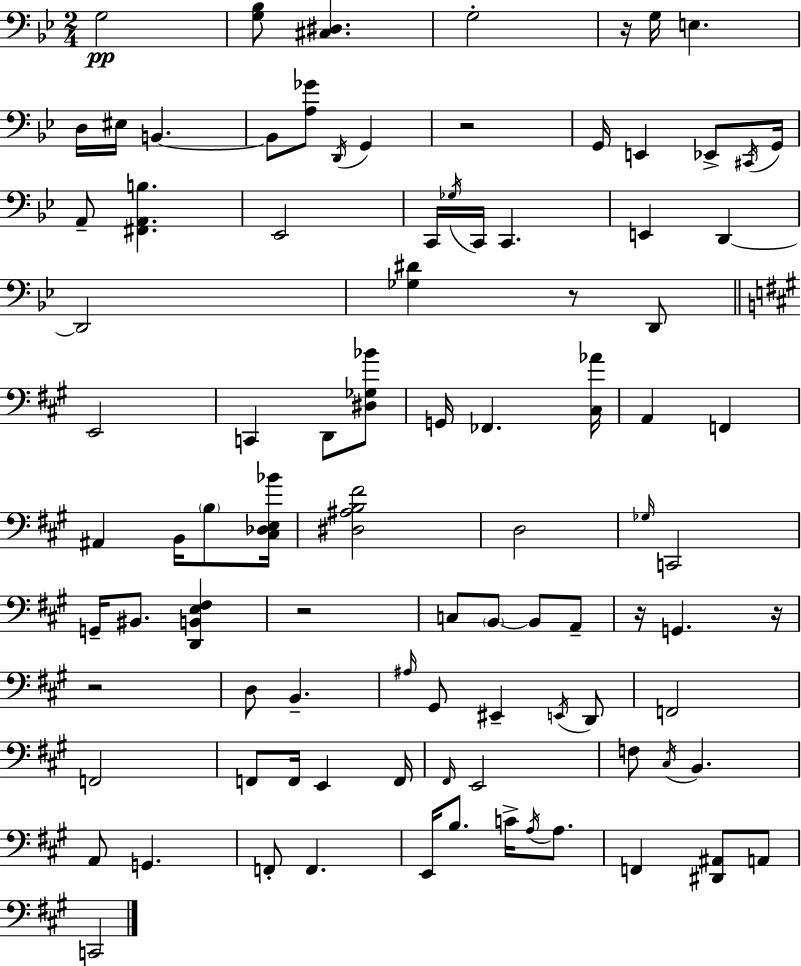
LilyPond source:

{
  \clef bass
  \numericTimeSignature
  \time 2/4
  \key g \minor
  g2\pp | <g bes>8 <cis dis>4. | g2-. | r16 g16 e4. | \break d16 eis16 b,4.~ | b,8 <a ges'>8 \acciaccatura { d,16 } g,4 | r2 | g,16 e,4 ees,8-> \acciaccatura { cis,16 } g,16 | \break a,8-- <fis, a, b>4. | ees,2 | c,16 \acciaccatura { ges16 } c,16 c,4. | e,4 d,4~ | \break d,2 | <ges dis'>4 r8 d,8 | \bar "||" \break \key a \major e,2 | c,4 d,8 <dis ges bes'>8 | g,16 fes,4. <cis aes'>16 | a,4 f,4 | \break ais,4 b,16 \parenthesize b8 <cis des e bes'>16 | <dis ais b fis'>2 | d2 | \grace { ges16 } c,2 | \break g,16-- bis,8. <d, b, e fis>4 | r2 | c8 \parenthesize b,8~ b,8 a,8-- | r16 g,4. r16 | \break r2 | d8 b,4.-- | \grace { ais16 } gis,8 eis,4-- \acciaccatura { e,16 } d,8 | f,2 | \break f,2 | f,8 f,16 e,4 f,16 | \grace { fis,16 } e,2 | f8 \acciaccatura { cis16 } b,4. | \break a,8 g,4. | f,8-. f,4. | e,16 b8. c'16-> \acciaccatura { a16 } a8. | f,4 <dis, ais,>8 a,8 | \break c,2 | \bar "|."
}